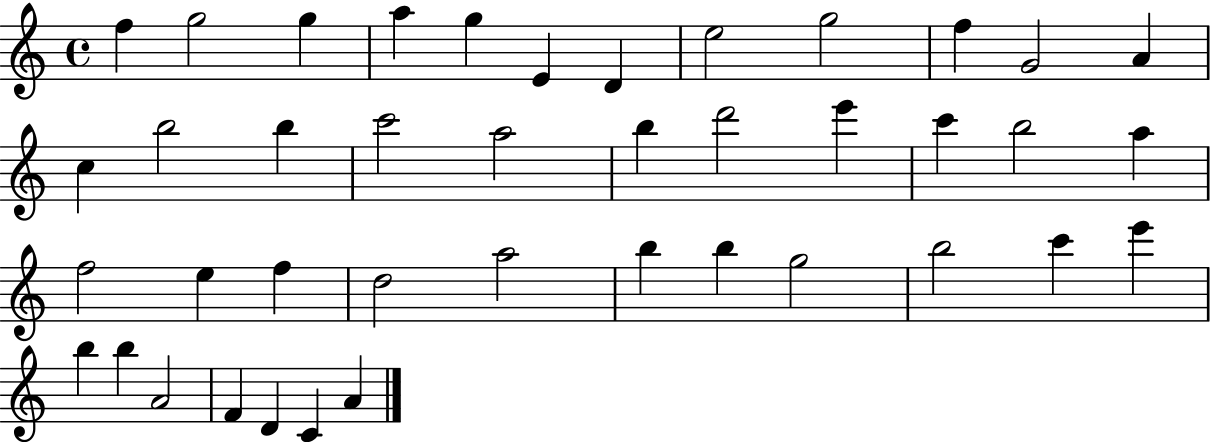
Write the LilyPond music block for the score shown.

{
  \clef treble
  \time 4/4
  \defaultTimeSignature
  \key c \major
  f''4 g''2 g''4 | a''4 g''4 e'4 d'4 | e''2 g''2 | f''4 g'2 a'4 | \break c''4 b''2 b''4 | c'''2 a''2 | b''4 d'''2 e'''4 | c'''4 b''2 a''4 | \break f''2 e''4 f''4 | d''2 a''2 | b''4 b''4 g''2 | b''2 c'''4 e'''4 | \break b''4 b''4 a'2 | f'4 d'4 c'4 a'4 | \bar "|."
}